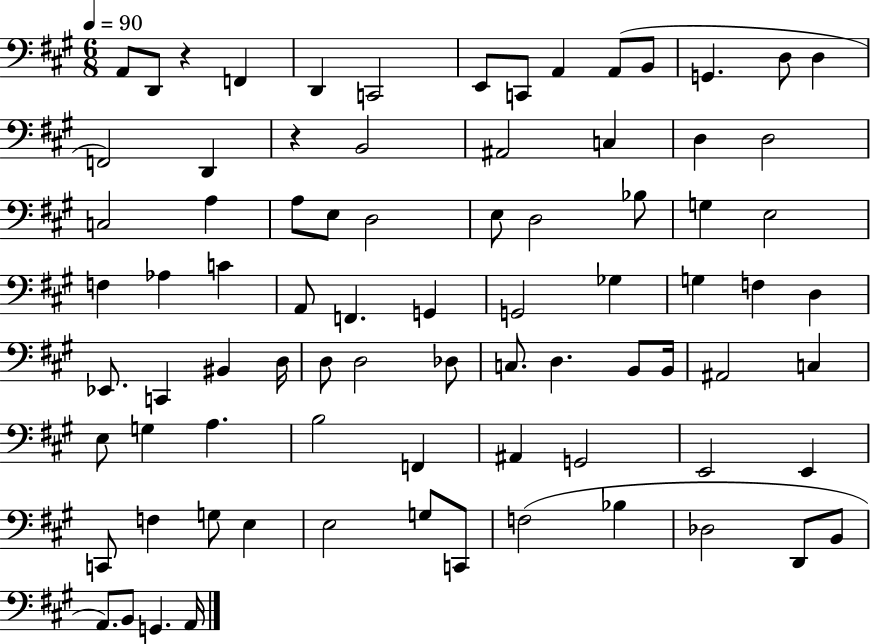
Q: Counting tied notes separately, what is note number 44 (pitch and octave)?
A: B#2